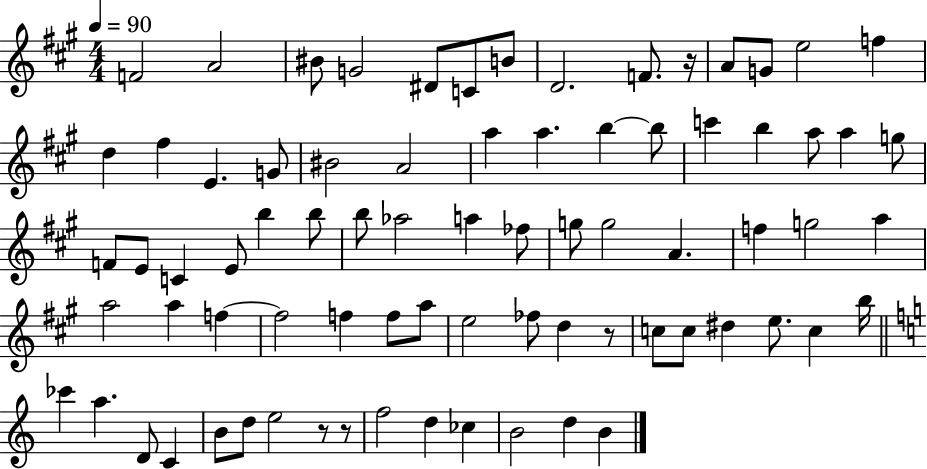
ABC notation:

X:1
T:
M:4/4
L:1/8
Q:1/4=90
K:A
=F4 A4 | ^B =G4 ^D =C =B | D6 =F3/2 z/2 | A =G e4 =f2 |
d2 f2 E3 =G | ^B4 A4 | a2 a3 b2- b | =c'2 b2 a a2 =g |
=F E =C2 E b2 b | b _a4 =a2 _f | =g =g4 A3 | =f2 =g4 a2 |
a4 a2 =f2- | =f4 =f2 =f a | e4 _f d2 z | =c =c ^d2 e3/2 =c2 b/2 ||
K:C
_c'2 a3 D =C2 | B d e4 z z | f4 d2 _c2 | B4 d2 B2 |]